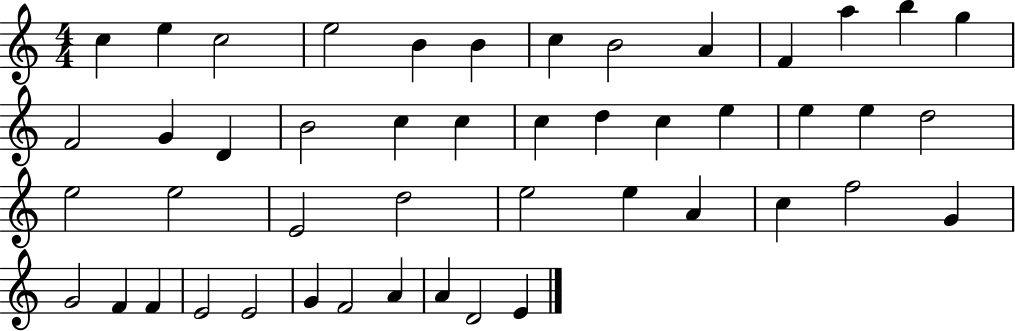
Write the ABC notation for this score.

X:1
T:
M:4/4
L:1/8
K:C
c2 e2 c4 | e4 B2 B2 | c2 B4 A2 | F2 a2 b2 g2 |
F4 G2 D2 | B4 c2 c2 | c2 d2 c2 e2 | e2 e2 d4 |
e4 e4 | E4 d4 | e4 e2 A2 | c2 f4 G2 |
G4 F2 F2 | E4 E4 | G2 F4 A2 | A2 D4 E2 |]